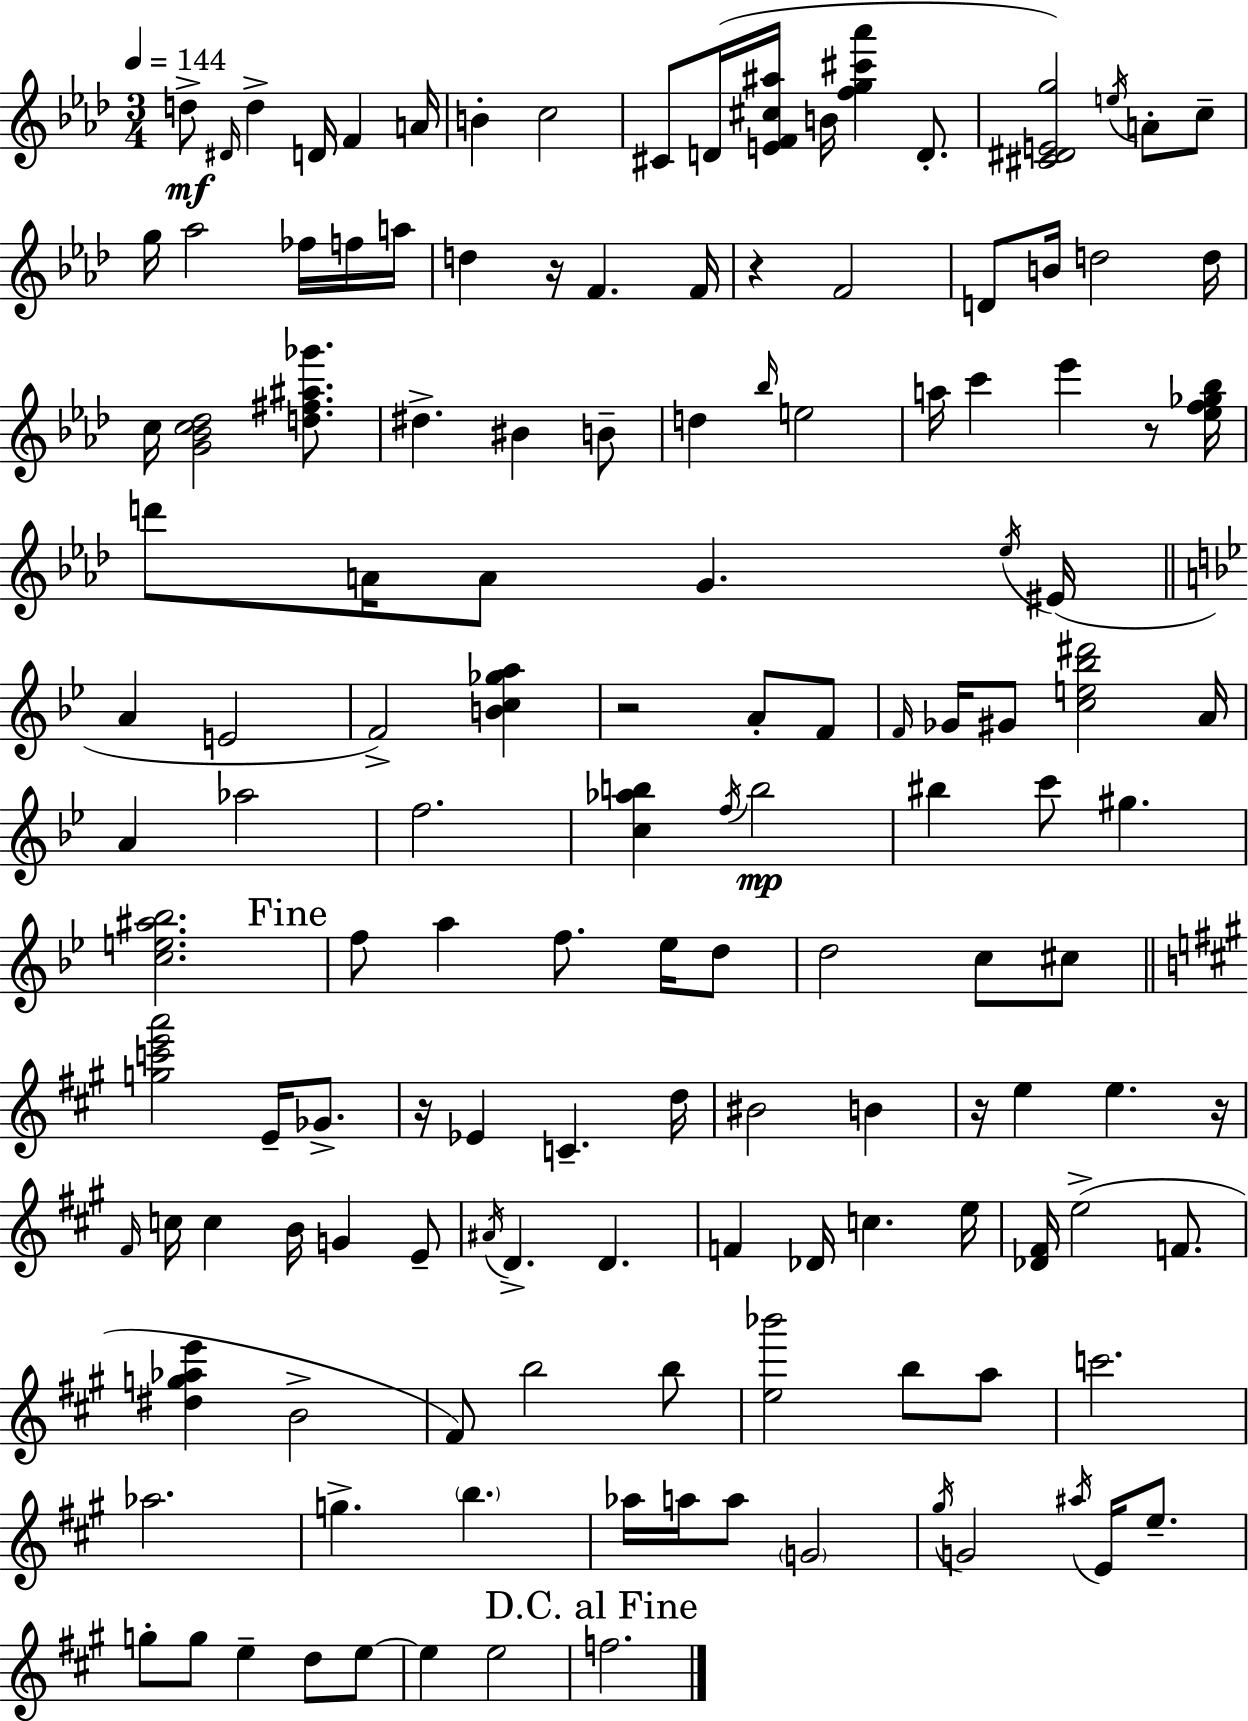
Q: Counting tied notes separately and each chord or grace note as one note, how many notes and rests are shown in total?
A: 141